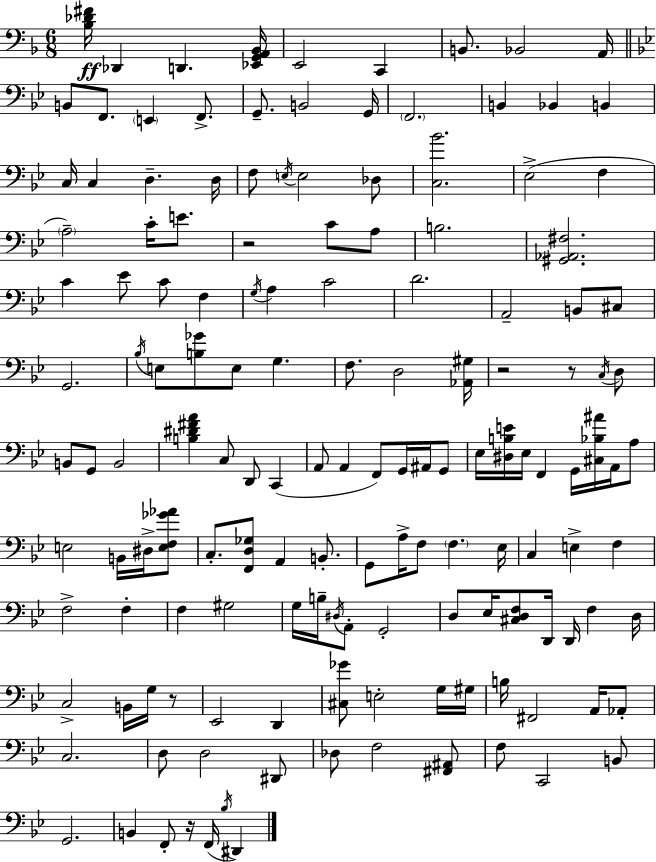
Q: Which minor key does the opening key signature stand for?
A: D minor